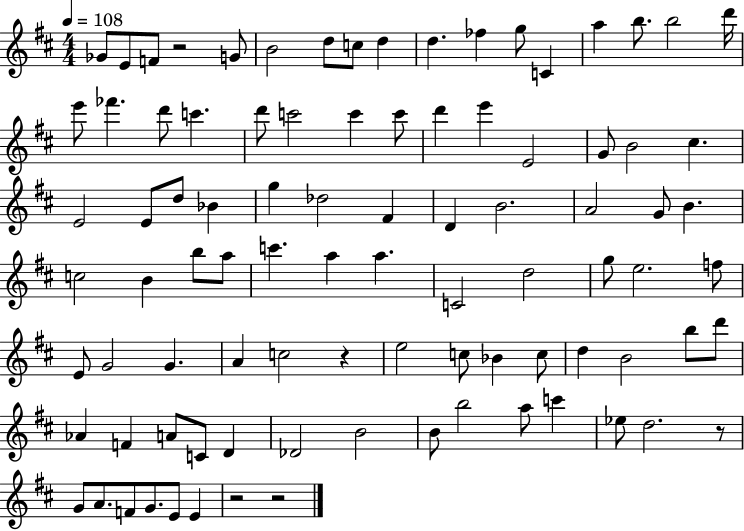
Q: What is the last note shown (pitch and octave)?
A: E4